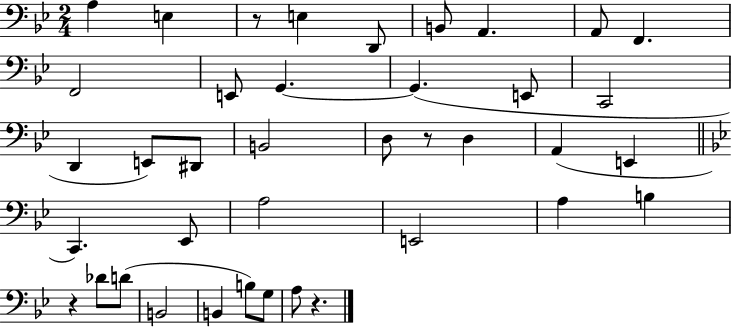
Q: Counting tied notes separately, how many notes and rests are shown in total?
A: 39